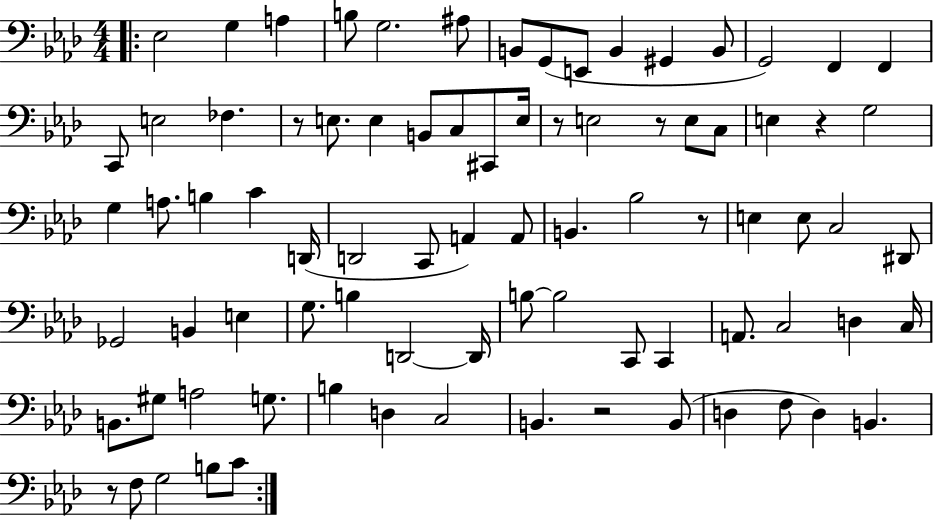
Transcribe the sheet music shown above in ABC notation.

X:1
T:
M:4/4
L:1/8
K:Ab clef=bass
|: E,4 G,2 =A,2 | =B, G,6 ^A, | =B,, (G,, =E,, =B,,2 ^G,,2 =B,, | G,,4) F,,2 F,,2 |
C,, =E,4 _F,3 | z =E,3/2 =E,2 =B,, C, ^C,, =E,/2 | z =E,4 z =E, C, | =E,2 z2 G,4 |
G,2 =A,3/2 =B,2 C2 (=D,,/2 | =D,,4 C,, =A,,2) =A,, | =B,,3 _B,4 z | =E,2 =E, C,4 ^D,, |
_G,,4 =B,,2 =E,2 | G,3/2 =B,2 =D,,4- =D,,/2 | =B,- =B,4 C,, C,,2 | =A,,3/2 C,4 =D,2 C,/2 |
=B,,3/2 ^G, =A,4 =G,3/2 | =B,2 =D,2 C,4 | =B,,3 z4 (=B,, | =D,2 F, =D,2) =B,,3 |
z F, G,4 =B, C :|